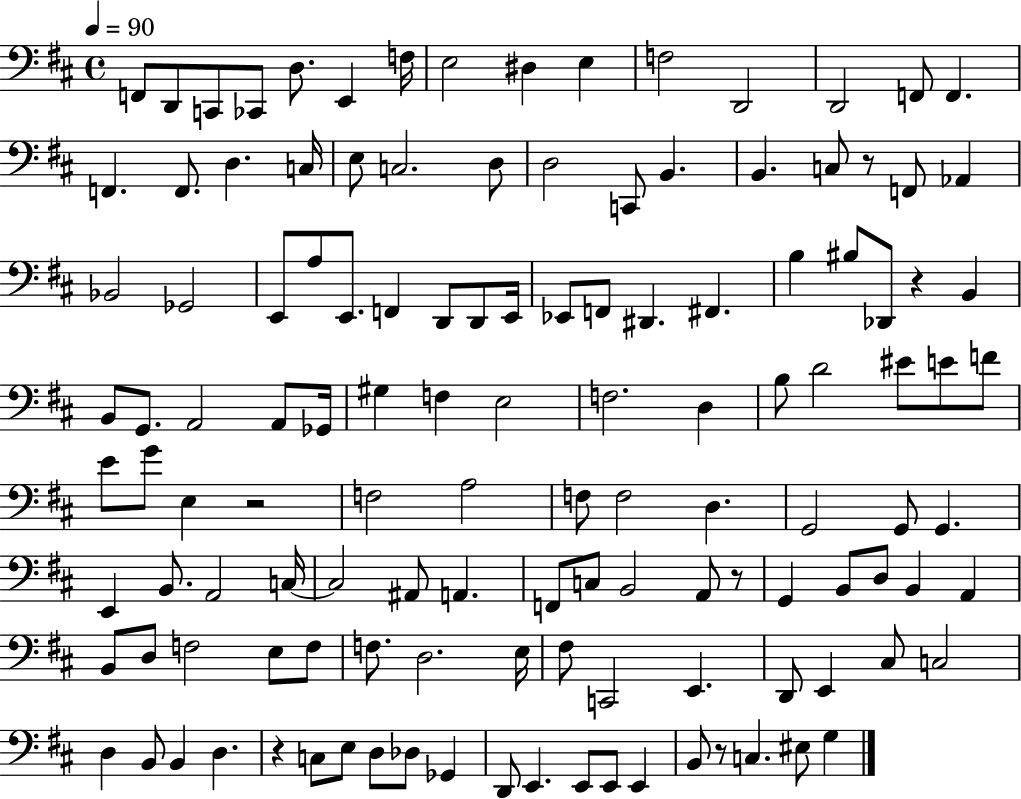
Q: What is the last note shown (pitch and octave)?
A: G3